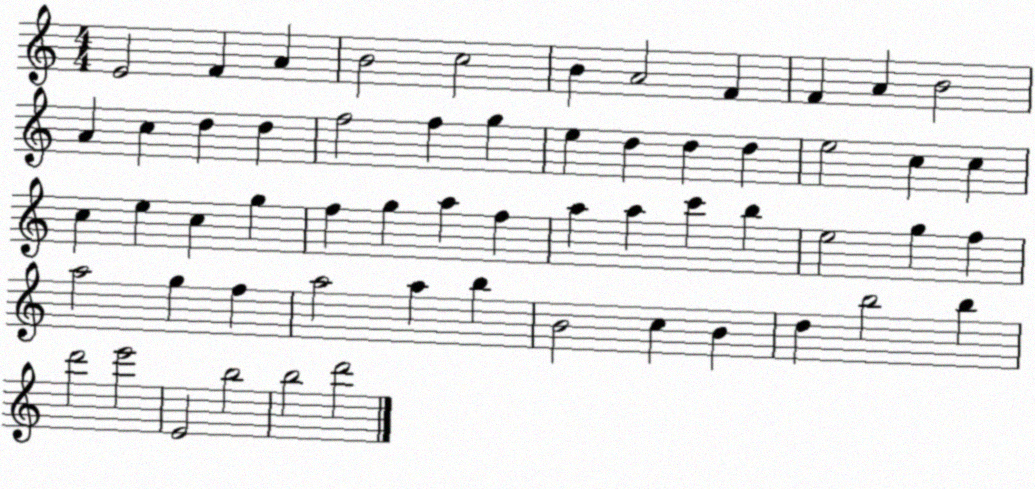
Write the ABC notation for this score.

X:1
T:
M:4/4
L:1/8
K:C
E4 F2 A2 | B4 c4 | B2 A4 F2 | F2 A2 B4 |
A2 c2 d2 d2 | f4 f2 g2 | e2 d2 d2 d2 | e4 c2 c2 |
c2 e2 c2 g2 | f2 g2 a2 f2 | a2 a2 c'2 b2 | e4 g2 f2 |
a4 g2 f2 | a4 a2 b2 | B4 c2 B2 | d2 b4 b2 |
d'4 e'4 | E4 b4 | b4 d'4 |]